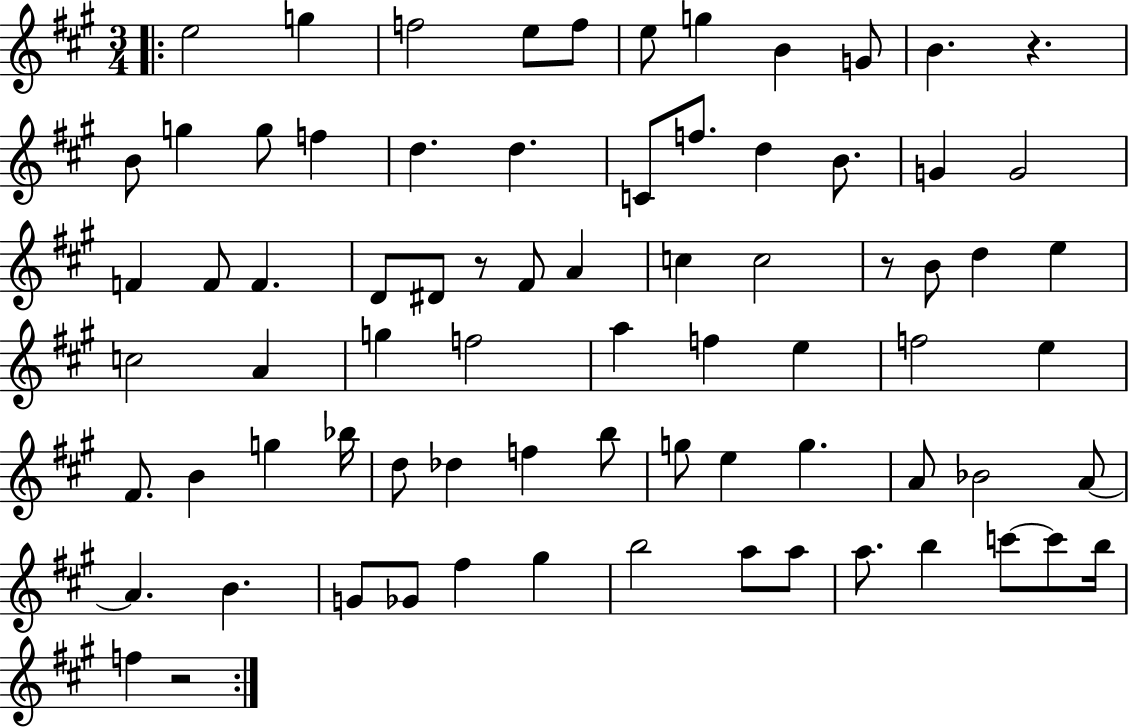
{
  \clef treble
  \numericTimeSignature
  \time 3/4
  \key a \major
  \repeat volta 2 { \bar ".|:" e''2 g''4 | f''2 e''8 f''8 | e''8 g''4 b'4 g'8 | b'4. r4. | \break b'8 g''4 g''8 f''4 | d''4. d''4. | c'8 f''8. d''4 b'8. | g'4 g'2 | \break f'4 f'8 f'4. | d'8 dis'8 r8 fis'8 a'4 | c''4 c''2 | r8 b'8 d''4 e''4 | \break c''2 a'4 | g''4 f''2 | a''4 f''4 e''4 | f''2 e''4 | \break fis'8. b'4 g''4 bes''16 | d''8 des''4 f''4 b''8 | g''8 e''4 g''4. | a'8 bes'2 a'8~ | \break a'4. b'4. | g'8 ges'8 fis''4 gis''4 | b''2 a''8 a''8 | a''8. b''4 c'''8~ c'''8 b''16 | \break f''4 r2 | }
}